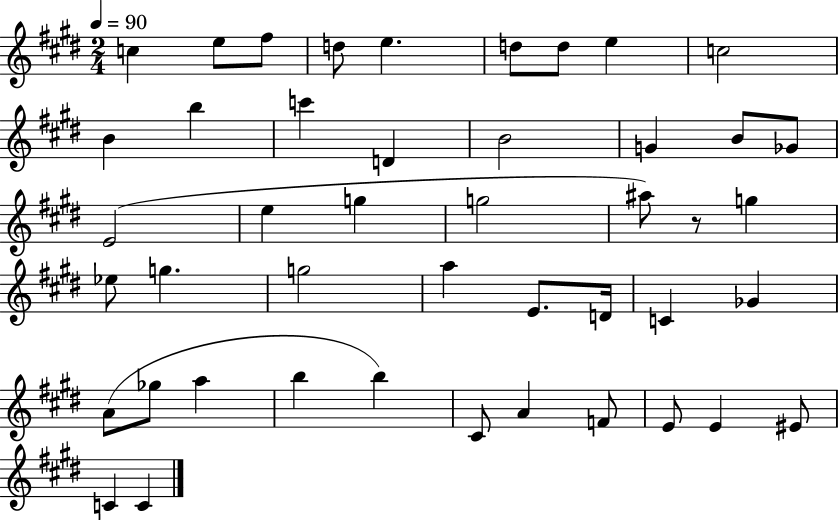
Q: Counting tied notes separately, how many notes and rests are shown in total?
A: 45